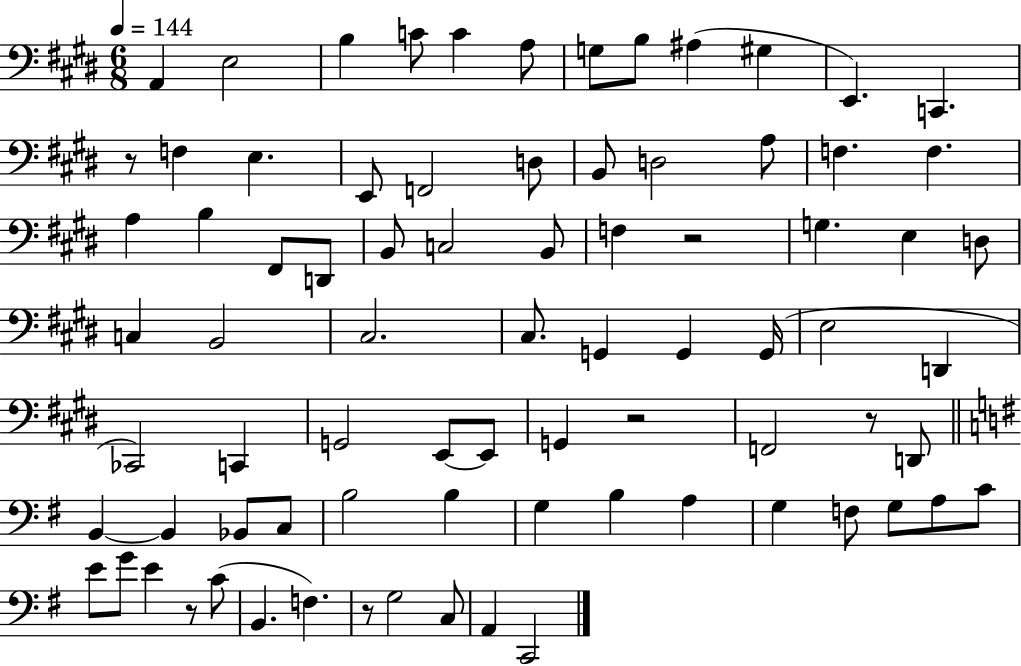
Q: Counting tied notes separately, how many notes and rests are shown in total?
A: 80